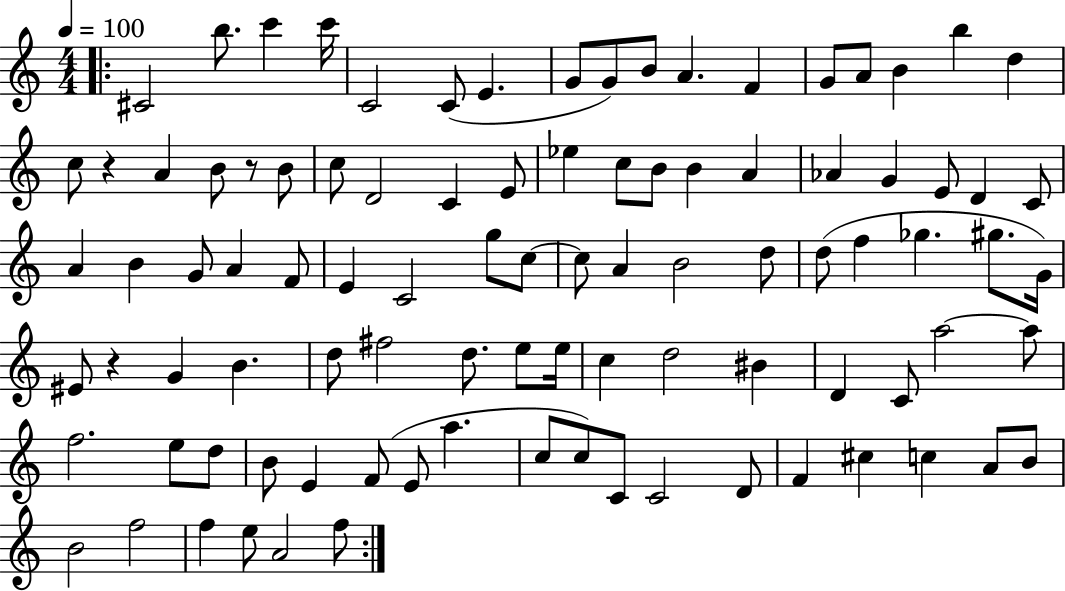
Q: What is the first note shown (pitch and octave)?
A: C#4